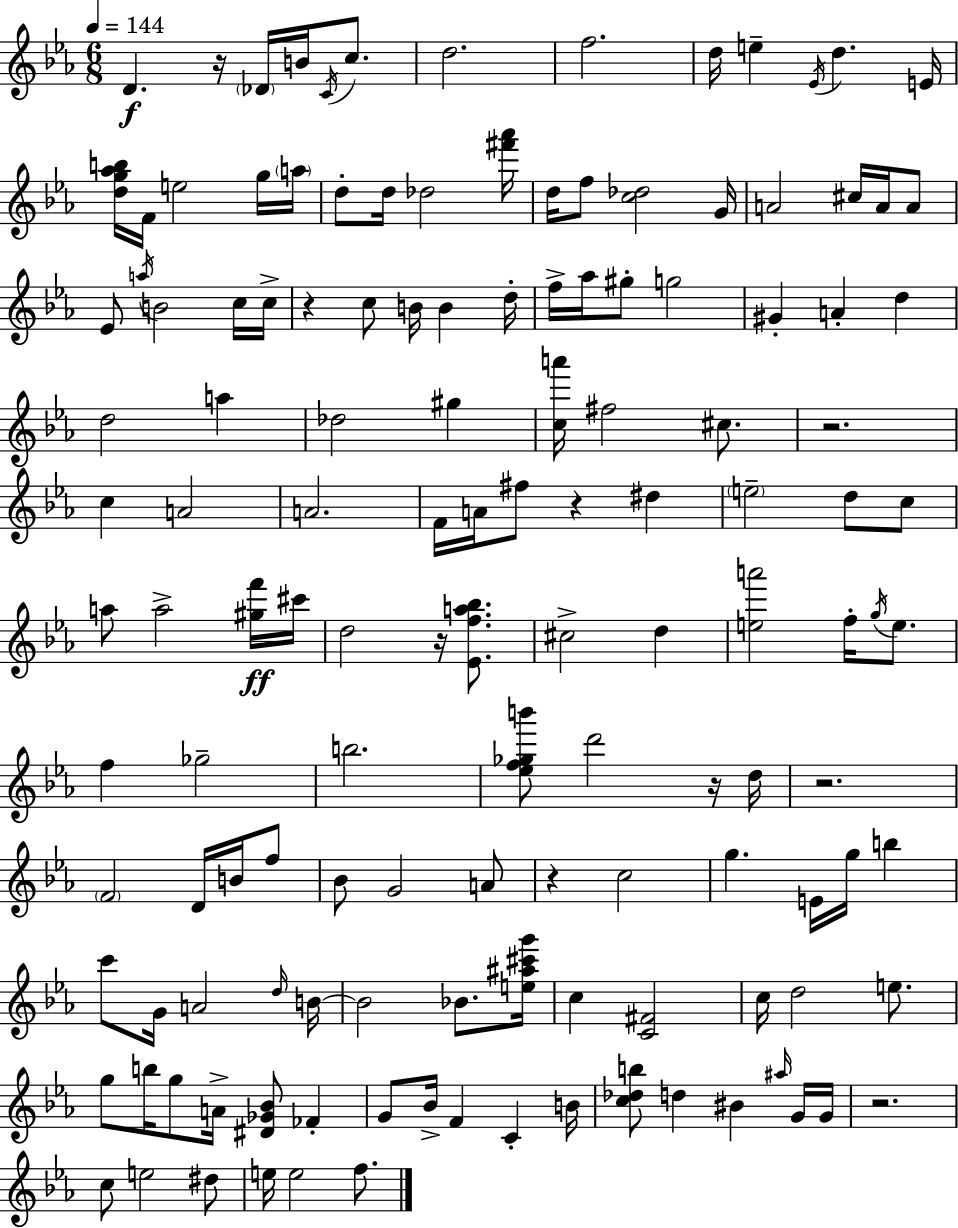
X:1
T:
M:6/8
L:1/8
Q:1/4=144
K:Eb
!f!D3 z/2 _D/2 =B/2 {/C/2} c3/2 | d6 | f6 | d/2 !tenuto!=e2 {/_E/2} d3 =E/2 |
[dga=b]/2 F/2 =e4 g/2 =a/2 | .d d/2 _d4 [^f'a']/2 | d/2 f [c_d]4 G/2 | =A4 ^c/2 =A/2 =A |
E {/=a/2} =B4 c/2 !accent!c/2 | z2 c =B/2 =B2 .d/2 | !accent!f/2 a/2 .^g =g4 | .^G2 .=A2 d2 |
d4 =a2 | _d4 ^g2 | [c=a']/2 ^f4 ^c3/2 | z6 |
c2 =A4 | =A6 | F/2 =A/2 ^f z2 ^d2 | !tenuto!=e4 d c |
=a !accent!=a4 !ff![^gf']/2 ^c'/2 | d4 z/2 [Ef=ab]3/2 | !accent!^c4 d2 | [=e=a']4 .f/2 {/g/2} =e3/2 |
f2 !tenuto!_g4 | =b6 | [ef_g=b'] d'4 z/2 d/2 | z6 |
F4 D/2 =B/2 f | B G4 =A | z2 c4 | g3 =E/2 g/2 =b2 |
c' G/2 =A4 {d/2} =B/2- | =B4 _B3/2 [=e^a^c'g']/2 | c2 [C^F]4 | c/2 d4 =e3/2 |
g =b/2 g !accent!=A/2 [^D_G_B] ._F2 | G !accent!B/2 F2 .C2 =B/2 | [c_d=b] =d2 ^B2 {^a/2} G/2 G/2 | z6 |
c =e4 ^d | =e/2 =e4 f3/2 |]